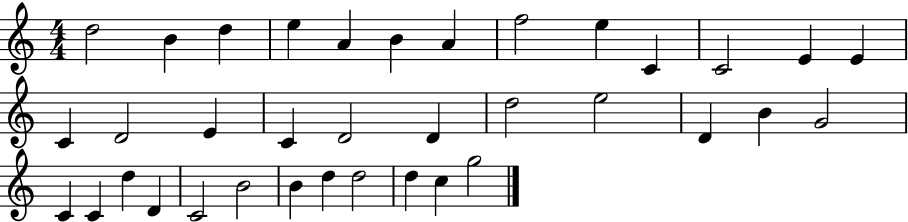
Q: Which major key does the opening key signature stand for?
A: C major